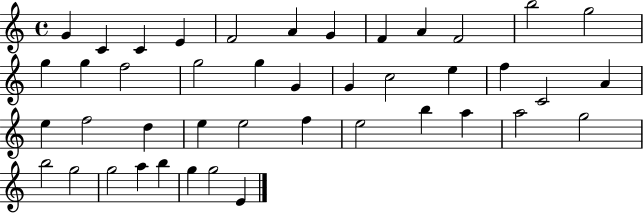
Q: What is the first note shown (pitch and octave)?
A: G4